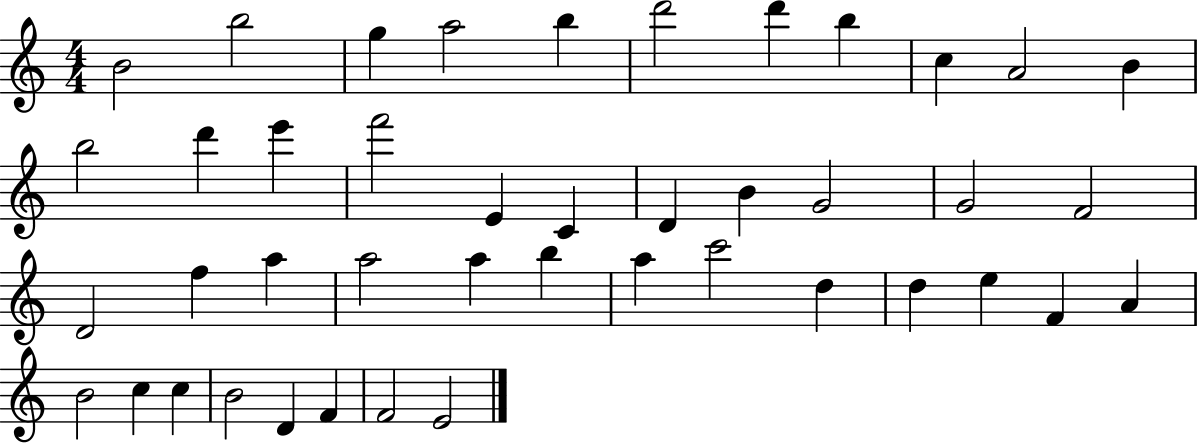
{
  \clef treble
  \numericTimeSignature
  \time 4/4
  \key c \major
  b'2 b''2 | g''4 a''2 b''4 | d'''2 d'''4 b''4 | c''4 a'2 b'4 | \break b''2 d'''4 e'''4 | f'''2 e'4 c'4 | d'4 b'4 g'2 | g'2 f'2 | \break d'2 f''4 a''4 | a''2 a''4 b''4 | a''4 c'''2 d''4 | d''4 e''4 f'4 a'4 | \break b'2 c''4 c''4 | b'2 d'4 f'4 | f'2 e'2 | \bar "|."
}